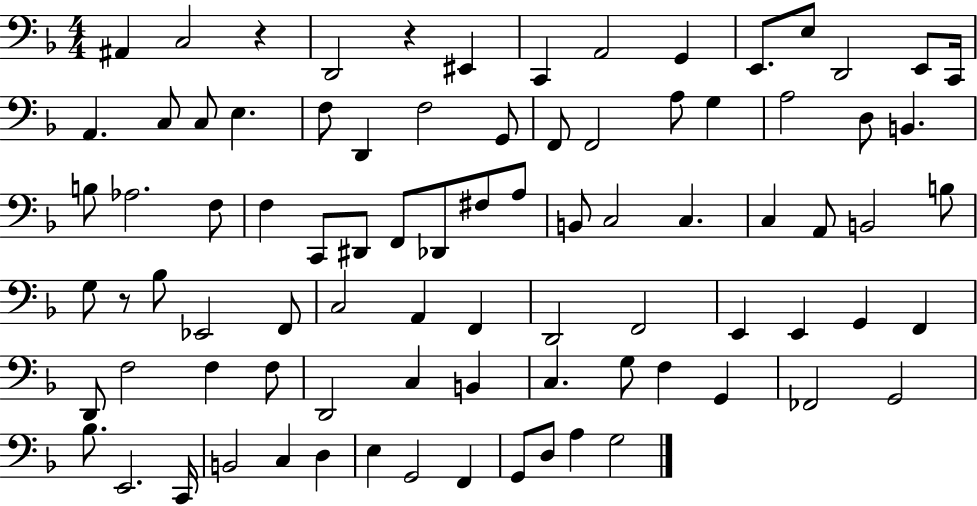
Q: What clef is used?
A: bass